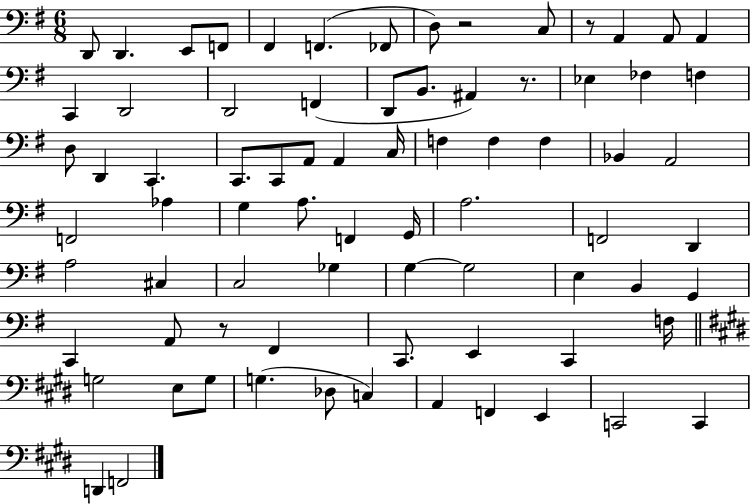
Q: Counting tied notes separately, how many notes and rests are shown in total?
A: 77